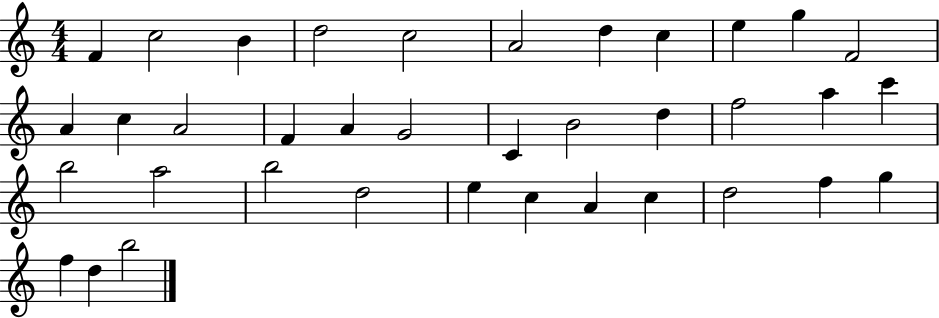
X:1
T:
M:4/4
L:1/8
K:C
F2 c4 B2 | d4 c4 | A4 d2 c2 | e2 g2 F4 |
A2 c2 A4 | F2 A2 G4 | C2 B4 d2 | f4 a2 c'2 |
b4 a4 | b4 d4 | e2 c2 A2 c2 | d4 f2 g2 |
f2 d2 b4 |]